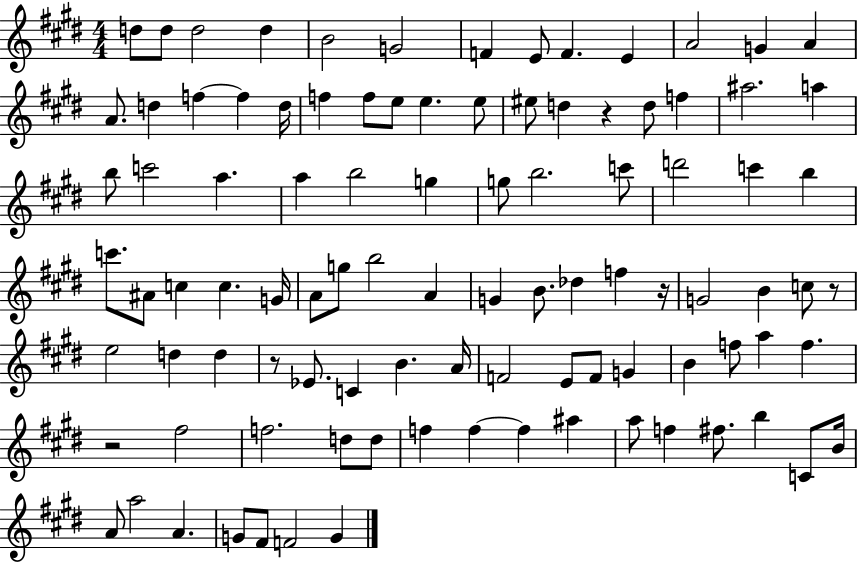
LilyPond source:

{
  \clef treble
  \numericTimeSignature
  \time 4/4
  \key e \major
  d''8 d''8 d''2 d''4 | b'2 g'2 | f'4 e'8 f'4. e'4 | a'2 g'4 a'4 | \break a'8. d''4 f''4~ f''4 d''16 | f''4 f''8 e''8 e''4. e''8 | eis''8 d''4 r4 d''8 f''4 | ais''2. a''4 | \break b''8 c'''2 a''4. | a''4 b''2 g''4 | g''8 b''2. c'''8 | d'''2 c'''4 b''4 | \break c'''8. ais'8 c''4 c''4. g'16 | a'8 g''8 b''2 a'4 | g'4 b'8. des''4 f''4 r16 | g'2 b'4 c''8 r8 | \break e''2 d''4 d''4 | r8 ees'8. c'4 b'4. a'16 | f'2 e'8 f'8 g'4 | b'4 f''8 a''4 f''4. | \break r2 fis''2 | f''2. d''8 d''8 | f''4 f''4~ f''4 ais''4 | a''8 f''4 fis''8. b''4 c'8 b'16 | \break a'8 a''2 a'4. | g'8 fis'8 f'2 g'4 | \bar "|."
}